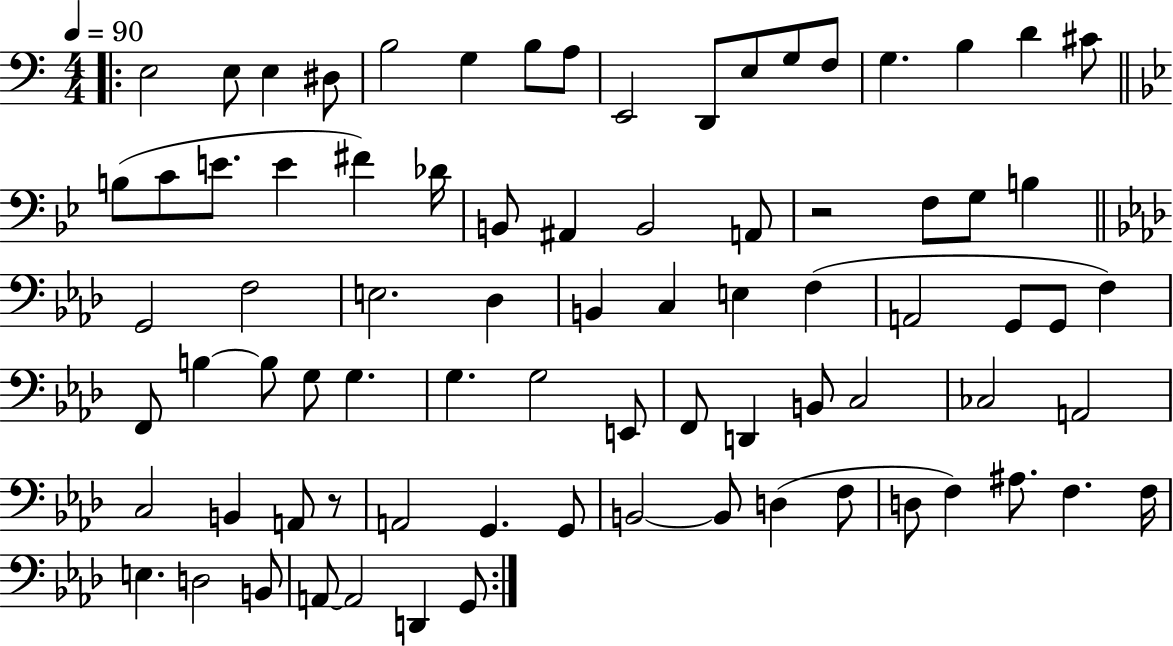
{
  \clef bass
  \numericTimeSignature
  \time 4/4
  \key c \major
  \tempo 4 = 90
  \repeat volta 2 { \bar ".|:" e2 e8 e4 dis8 | b2 g4 b8 a8 | e,2 d,8 e8 g8 f8 | g4. b4 d'4 cis'8 | \break \bar "||" \break \key bes \major b8( c'8 e'8. e'4 fis'4) des'16 | b,8 ais,4 b,2 a,8 | r2 f8 g8 b4 | \bar "||" \break \key f \minor g,2 f2 | e2. des4 | b,4 c4 e4 f4( | a,2 g,8 g,8 f4) | \break f,8 b4~ b8 g8 g4. | g4. g2 e,8 | f,8 d,4 b,8 c2 | ces2 a,2 | \break c2 b,4 a,8 r8 | a,2 g,4. g,8 | b,2~ b,8 d4( f8 | d8 f4) ais8. f4. f16 | \break e4. d2 b,8 | a,8~ a,2 d,4 g,8 | }
}